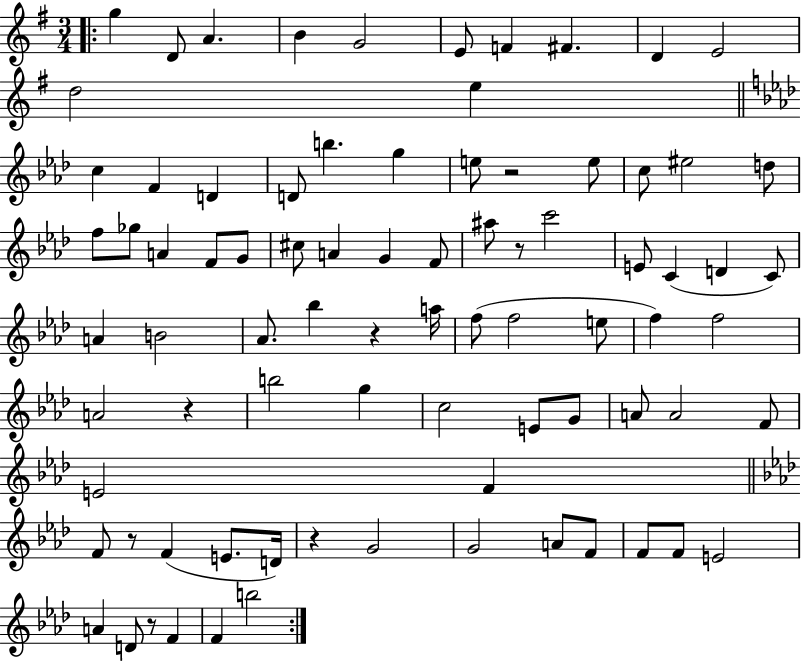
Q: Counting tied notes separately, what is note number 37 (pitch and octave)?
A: D4